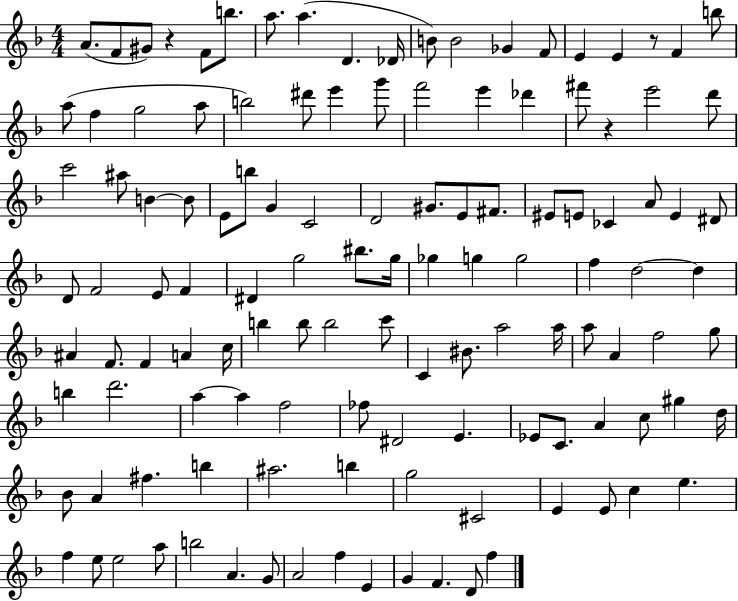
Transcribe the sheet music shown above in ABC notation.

X:1
T:
M:4/4
L:1/8
K:F
(A3/2 F ^G) z2 F =b3/2 | a3/2 (a3 D3 _D/2 | =B) =B4 _G2 F | E2 E2 z F2 =b |
(a f2 g4 a | =b4) ^d' e'2 g' | f'4 e'2 _d'2 | ^f' z2 e'4 d' |
c'4 ^a =B2- =B | E =b G2 C4 | D4 ^G3/2 E ^F3/2 | ^E =E _C2 A =E2 ^D |
D F4 E F2 | ^D2 g4 ^b3/2 g/2 | _g2 =g2 =g4 | f2 d4- d2 |
^A2 F3/2 F2 =A2 c/2 | =b2 =b =b4 c' | C2 ^B3/2 a4 a/2 | a A2 f4 g |
=b2 d'6 | a2- a2 f4 | _f ^D4 E3 | _E C3/2 A2 c ^g2 d/2 |
B A2 ^f3 =b2 | ^a6 =b2 | g4 ^C4 | E2 E c2 e3 |
f2 e e4 a | =b4 A3 G | A4 f2 E2 | G2 F3 D f2 |]